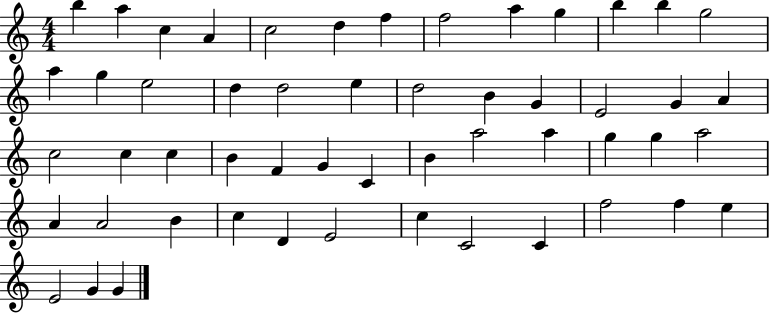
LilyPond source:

{
  \clef treble
  \numericTimeSignature
  \time 4/4
  \key c \major
  b''4 a''4 c''4 a'4 | c''2 d''4 f''4 | f''2 a''4 g''4 | b''4 b''4 g''2 | \break a''4 g''4 e''2 | d''4 d''2 e''4 | d''2 b'4 g'4 | e'2 g'4 a'4 | \break c''2 c''4 c''4 | b'4 f'4 g'4 c'4 | b'4 a''2 a''4 | g''4 g''4 a''2 | \break a'4 a'2 b'4 | c''4 d'4 e'2 | c''4 c'2 c'4 | f''2 f''4 e''4 | \break e'2 g'4 g'4 | \bar "|."
}